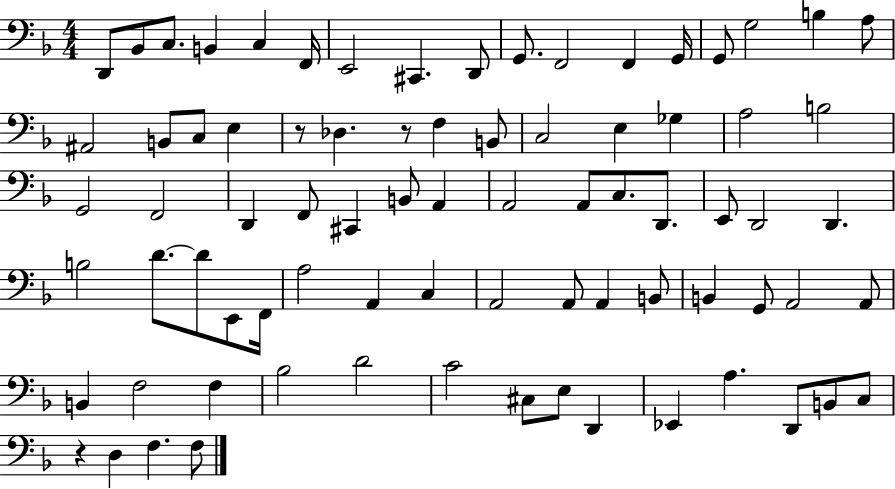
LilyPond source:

{
  \clef bass
  \numericTimeSignature
  \time 4/4
  \key f \major
  d,8 bes,8 c8. b,4 c4 f,16 | e,2 cis,4. d,8 | g,8. f,2 f,4 g,16 | g,8 g2 b4 a8 | \break ais,2 b,8 c8 e4 | r8 des4. r8 f4 b,8 | c2 e4 ges4 | a2 b2 | \break g,2 f,2 | d,4 f,8 cis,4 b,8 a,4 | a,2 a,8 c8. d,8. | e,8 d,2 d,4. | \break b2 d'8.~ d'8 e,8 f,16 | a2 a,4 c4 | a,2 a,8 a,4 b,8 | b,4 g,8 a,2 a,8 | \break b,4 f2 f4 | bes2 d'2 | c'2 cis8 e8 d,4 | ees,4 a4. d,8 b,8 c8 | \break r4 d4 f4. f8 | \bar "|."
}